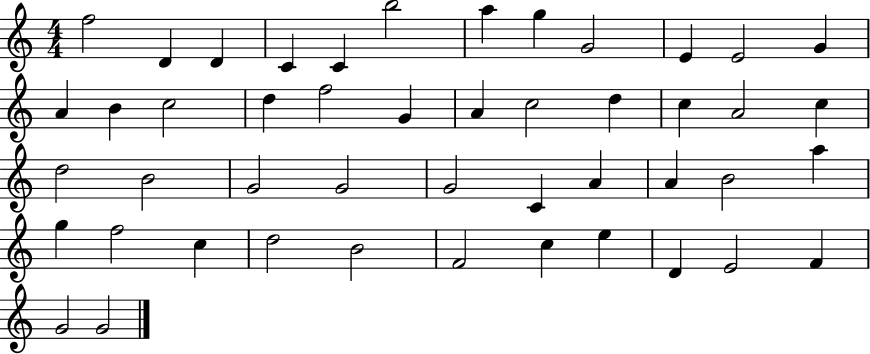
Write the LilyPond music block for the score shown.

{
  \clef treble
  \numericTimeSignature
  \time 4/4
  \key c \major
  f''2 d'4 d'4 | c'4 c'4 b''2 | a''4 g''4 g'2 | e'4 e'2 g'4 | \break a'4 b'4 c''2 | d''4 f''2 g'4 | a'4 c''2 d''4 | c''4 a'2 c''4 | \break d''2 b'2 | g'2 g'2 | g'2 c'4 a'4 | a'4 b'2 a''4 | \break g''4 f''2 c''4 | d''2 b'2 | f'2 c''4 e''4 | d'4 e'2 f'4 | \break g'2 g'2 | \bar "|."
}